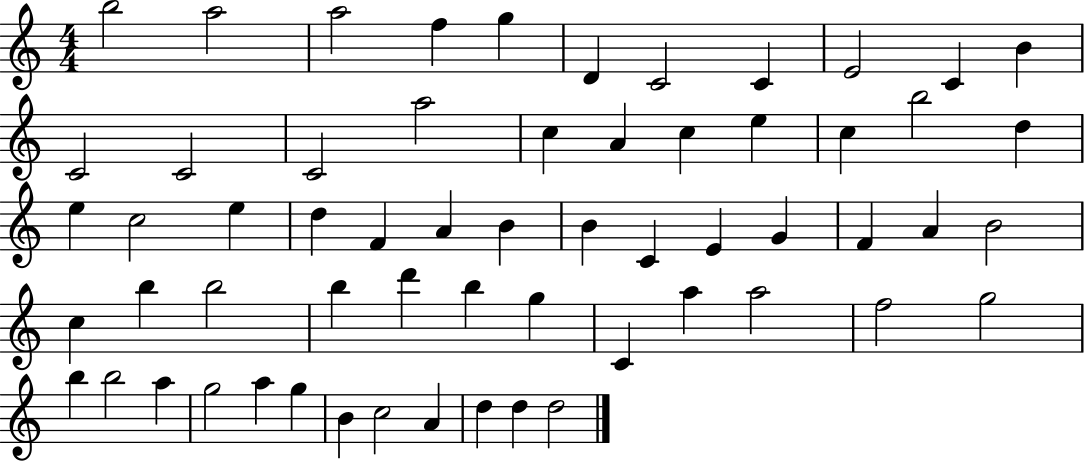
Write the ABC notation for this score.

X:1
T:
M:4/4
L:1/8
K:C
b4 a4 | a4 f2 g2 | D2 C4 C2 | E4 C2 B2 |
C4 C4 | C4 a4 | c2 A2 c2 e2 | c2 b4 d2 |
e2 c4 e2 | d2 F2 A2 B2 | B2 C2 E2 G2 | F2 A2 B4 |
c2 b2 b4 | b2 d'2 b2 g2 | C2 a2 a4 | f4 g4 |
b2 b4 a2 | g4 a2 g2 | B2 c4 A2 | d2 d2 d4 |]